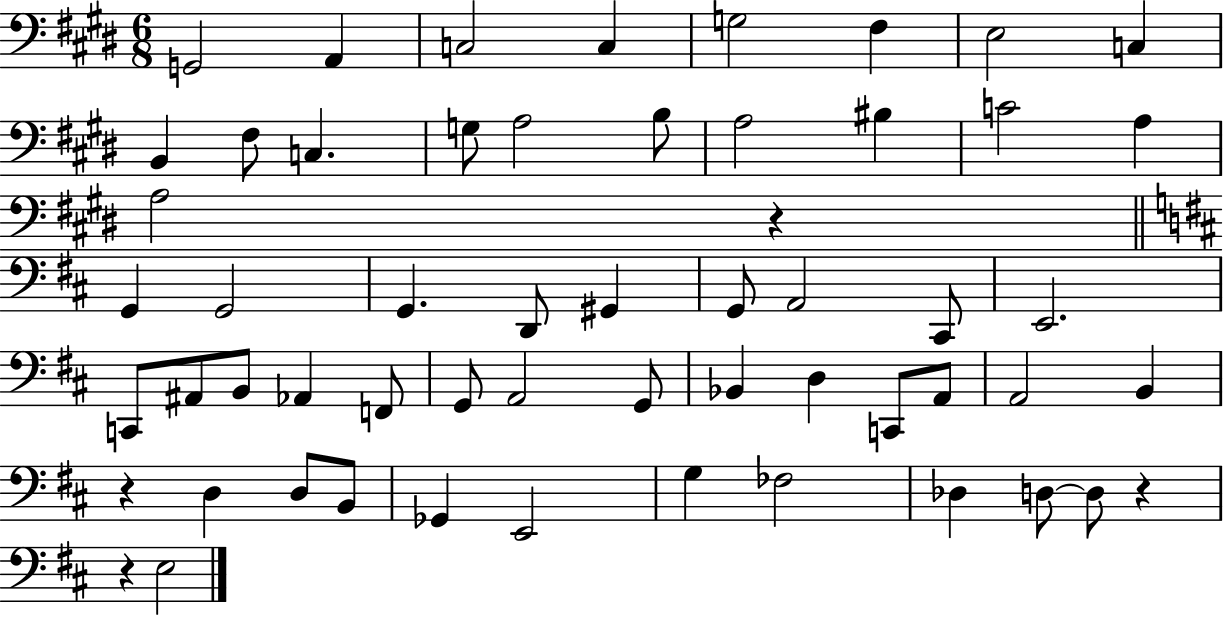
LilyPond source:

{
  \clef bass
  \numericTimeSignature
  \time 6/8
  \key e \major
  g,2 a,4 | c2 c4 | g2 fis4 | e2 c4 | \break b,4 fis8 c4. | g8 a2 b8 | a2 bis4 | c'2 a4 | \break a2 r4 | \bar "||" \break \key d \major g,4 g,2 | g,4. d,8 gis,4 | g,8 a,2 cis,8 | e,2. | \break c,8 ais,8 b,8 aes,4 f,8 | g,8 a,2 g,8 | bes,4 d4 c,8 a,8 | a,2 b,4 | \break r4 d4 d8 b,8 | ges,4 e,2 | g4 fes2 | des4 d8~ d8 r4 | \break r4 e2 | \bar "|."
}